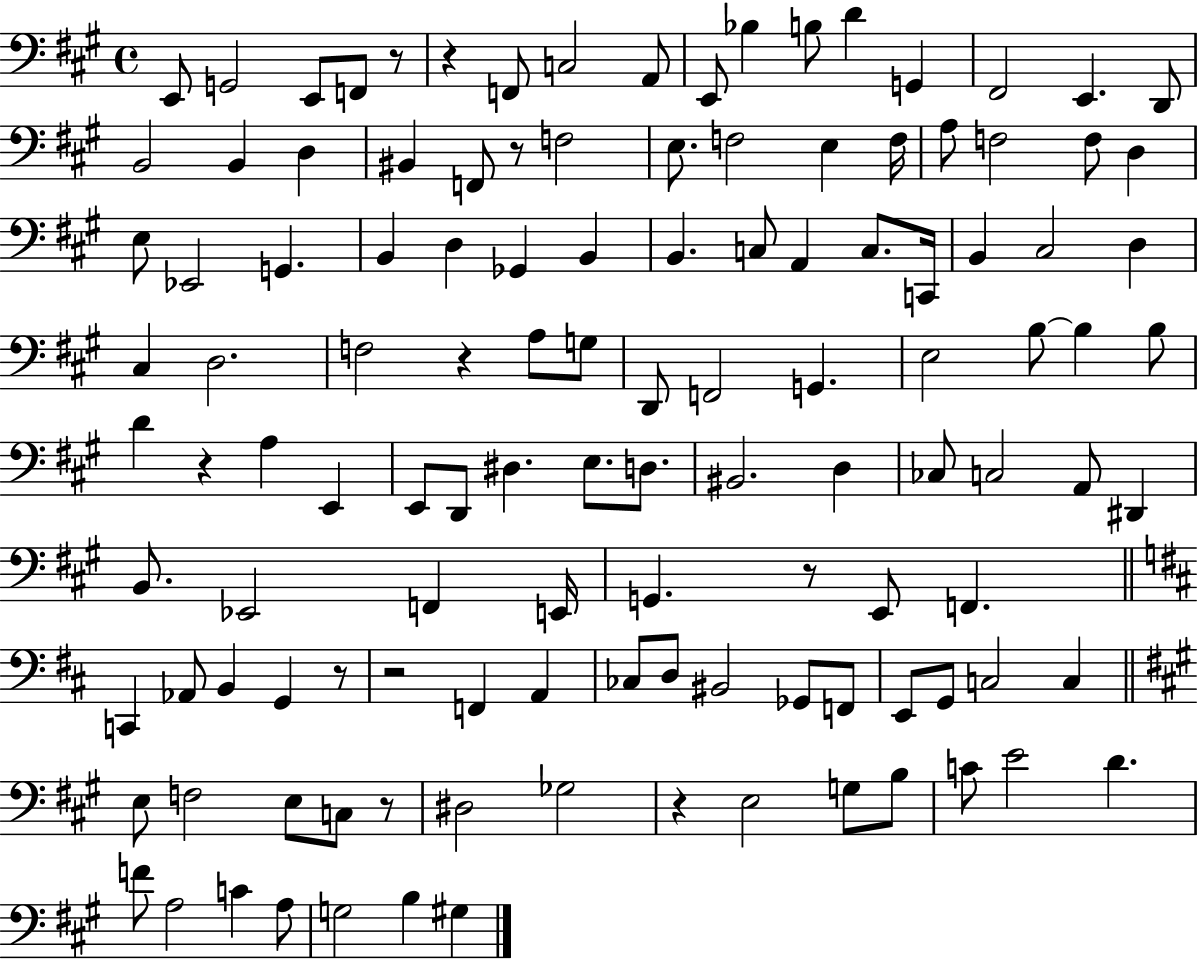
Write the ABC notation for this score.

X:1
T:
M:C
L:1/8
K:A clef=bass
E,, =G,,4 E,, =F,, z | z2 =F,, =C,4 A,, | E,, _B,2 =B, D2 =G,,2 | F,,4 E,,3 D,, |
B,,4 B,,2 D,2 | ^B,,2 =F,, z =F,4 | E,3/2 =F,4 E,2 =F,/2 | A, =F,4 =F, D,2 |
E, _E,,4 =G,,3 | B,,2 D,2 _G,,2 B,,2 | B,,3 =C, A,,2 =C,3/2 =C,,/2 | B,,2 C,4 D,2 |
C,2 D,6 | =F,4 z2 A, =G, | D,, =F,,4 =G,,3 | E,4 B,- B,2 B, |
D2 z2 A,2 E,,2 | E,, D,, ^D,3 E,3/2 =D,3/2 | ^B,,6 D,2 | _C, =C,4 A,, ^D,,2 |
B,,3/2 _E,,4 =F,,2 =E,,/2 | =G,,3 z E,, =F,,3 ||
K:Bm clef=bass
=C,,2 _A,, B,,2 G,,2 z | z4 =F,,2 A,,2 | _C, D, ^B,,4 _G,, =F,, | E,, G,, =C,4 =C,2 ||
K:A clef=bass
E, =F,4 E, =C, z | ^D,4 _G,4 | z2 E,4 =G, B, | =C E4 D3 |
=F A,4 =C2 A, | =G,4 B,2 ^G,2 |]